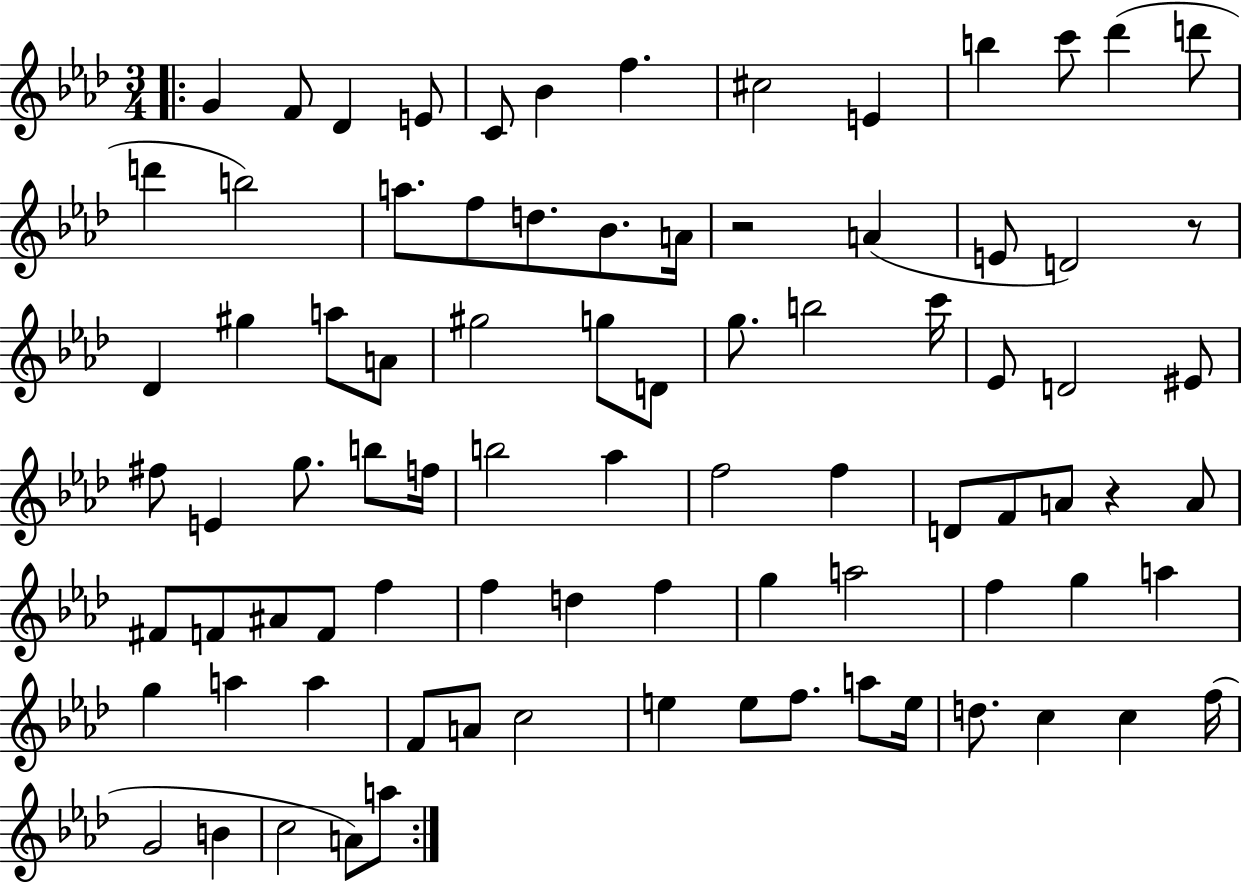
{
  \clef treble
  \numericTimeSignature
  \time 3/4
  \key aes \major
  \repeat volta 2 { \bar ".|:" g'4 f'8 des'4 e'8 | c'8 bes'4 f''4. | cis''2 e'4 | b''4 c'''8 des'''4( d'''8 | \break d'''4 b''2) | a''8. f''8 d''8. bes'8. a'16 | r2 a'4( | e'8 d'2) r8 | \break des'4 gis''4 a''8 a'8 | gis''2 g''8 d'8 | g''8. b''2 c'''16 | ees'8 d'2 eis'8 | \break fis''8 e'4 g''8. b''8 f''16 | b''2 aes''4 | f''2 f''4 | d'8 f'8 a'8 r4 a'8 | \break fis'8 f'8 ais'8 f'8 f''4 | f''4 d''4 f''4 | g''4 a''2 | f''4 g''4 a''4 | \break g''4 a''4 a''4 | f'8 a'8 c''2 | e''4 e''8 f''8. a''8 e''16 | d''8. c''4 c''4 f''16( | \break g'2 b'4 | c''2 a'8) a''8 | }
}